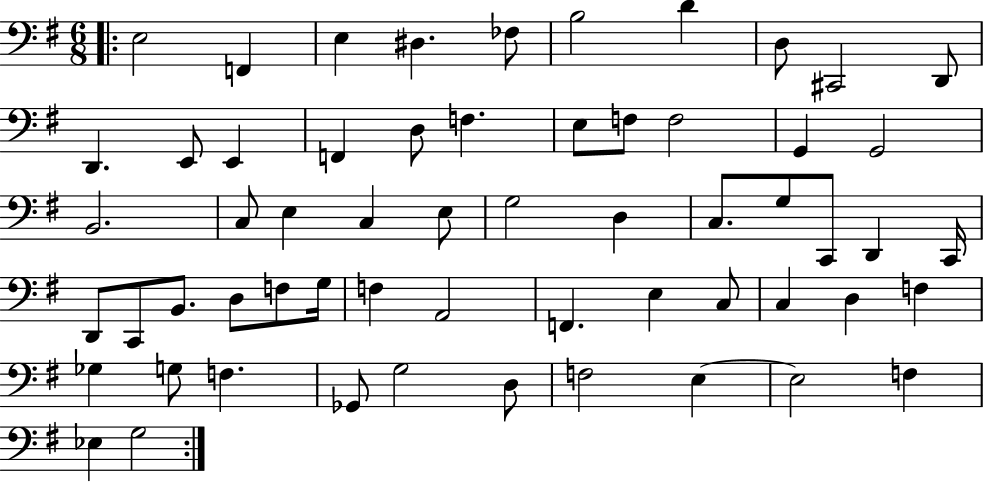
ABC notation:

X:1
T:
M:6/8
L:1/8
K:G clef=bass
|: E,4 =F,,2 | E,2 ^D,3 _F, | B,4 D2 | D, ^C,,4 D,, |
D,,3 E,, E,,2 | =F,,2 D, =F,3 | E, =F, =F,4 | G,,2 G,,4 |
B,,6 | C, E,2 C,2 E, | G,4 D,2 | C,3/2 G, C,, D,,2 C,,/2 |
D,, C,, B,,3/2 D, =F, G,/2 | =F,2 A,,4 | =F,,3 E,2 C, | C,2 D,2 =F,2 |
_G,2 =G, =F,3 | _G,, =G,4 D, | =F,4 E,2- | E,4 =F,2 |
_E,2 G,4 :|